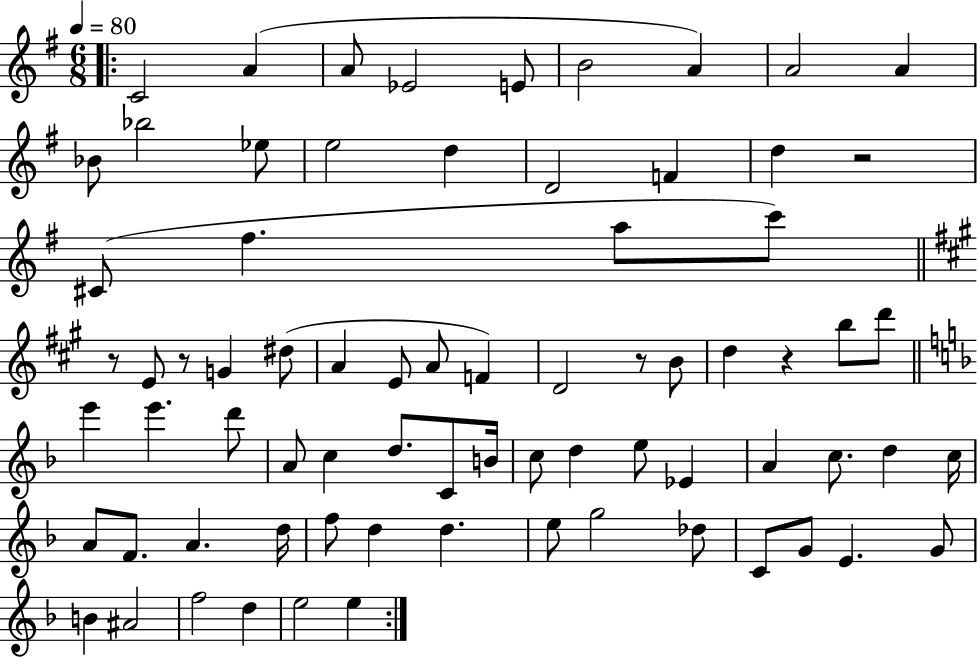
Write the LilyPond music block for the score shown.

{
  \clef treble
  \numericTimeSignature
  \time 6/8
  \key g \major
  \tempo 4 = 80
  \repeat volta 2 { \bar ".|:" c'2 a'4( | a'8 ees'2 e'8 | b'2 a'4) | a'2 a'4 | \break bes'8 bes''2 ees''8 | e''2 d''4 | d'2 f'4 | d''4 r2 | \break cis'8( fis''4. a''8 c'''8) | \bar "||" \break \key a \major r8 e'8 r8 g'4 dis''8( | a'4 e'8 a'8 f'4) | d'2 r8 b'8 | d''4 r4 b''8 d'''8 | \break \bar "||" \break \key f \major e'''4 e'''4. d'''8 | a'8 c''4 d''8. c'8 b'16 | c''8 d''4 e''8 ees'4 | a'4 c''8. d''4 c''16 | \break a'8 f'8. a'4. d''16 | f''8 d''4 d''4. | e''8 g''2 des''8 | c'8 g'8 e'4. g'8 | \break b'4 ais'2 | f''2 d''4 | e''2 e''4 | }
}